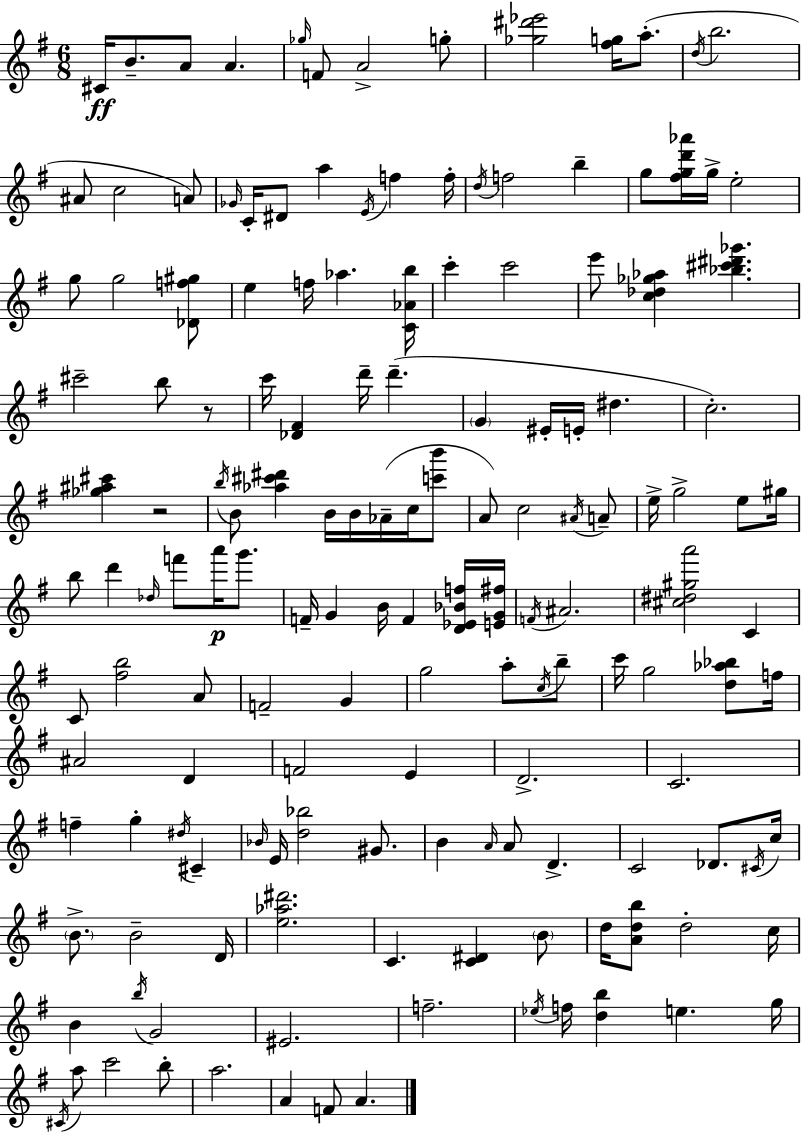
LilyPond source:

{
  \clef treble
  \numericTimeSignature
  \time 6/8
  \key g \major
  cis'16\ff b'8.-- a'8 a'4. | \grace { ges''16 } f'8 a'2-> g''8-. | <ges'' dis''' ees'''>2 <fis'' g''>16 a''8.-.( | \acciaccatura { d''16 } b''2. | \break ais'8 c''2 a'8) | \grace { ges'16 } c'16-. dis'8 a''4 \acciaccatura { e'16 } f''4 f''16-. | \acciaccatura { d''16 } f''2 b''4-- | g''8 <fis'' g'' d''' aes'''>16 g''16-> e''2-. | \break g''8 g''2 <des' f'' gis''>8 | e''4 f''16 aes''4. <c' aes' b''>16 | c'''4-. c'''2 | e'''8 <c'' des'' ges'' aes''>4 <bes'' cis''' dis''' ges'''>4. | \break cis'''2-- b''8 r8 | c'''16 <des' fis'>4 d'''16-- d'''4.--( | \parenthesize g'4 eis'16-. e'16-. dis''4. | c''2.-.) | \break <ges'' ais'' cis'''>4 r2 | \acciaccatura { b''16 } b'8 <aes'' cis''' dis'''>4 b'16 b'16 aes'16--( c''16 <c''' b'''>8 | a'8) c''2 \acciaccatura { ais'16 } a'8-- | e''16-> g''2-> e''8 gis''16 | \break b''8 d'''4 \grace { des''16 } f'''8 a'''16\p g'''8. | f'16-- g'4 b'16 f'4 <d' ees' bes' f''>16 <e' g' fis''>16 | \acciaccatura { f'16 } ais'2. | <cis'' dis'' gis'' a'''>2 c'4 | \break c'8 <fis'' b''>2 a'8 | f'2-- g'4 | g''2 a''8-. \acciaccatura { c''16 } b''8-- | c'''16 g''2 <d'' aes'' bes''>8 f''16 | \break ais'2 d'4 | f'2 e'4 | d'2.-> | c'2. | \break f''4-- g''4-. \acciaccatura { dis''16 } cis'4-- | \grace { bes'16 } e'16 <d'' bes''>2 gis'8. | b'4 \grace { a'16 } a'8 d'4.-> | c'2 des'8. \acciaccatura { cis'16 } c''16 | \break \parenthesize b'8.-> b'2-- d'16 | <e'' aes'' dis'''>2. | c'4. <c' dis'>4 \parenthesize b'8 | d''16 <a' d'' b''>8 d''2-. c''16 | \break b'4 \acciaccatura { b''16 } g'2 | eis'2. | f''2.-- | \acciaccatura { ees''16 } f''16 <d'' b''>4 e''4. g''16 | \break \acciaccatura { cis'16 } a''8 c'''2 b''8-. | a''2. | a'4 f'8 a'4. | \bar "|."
}